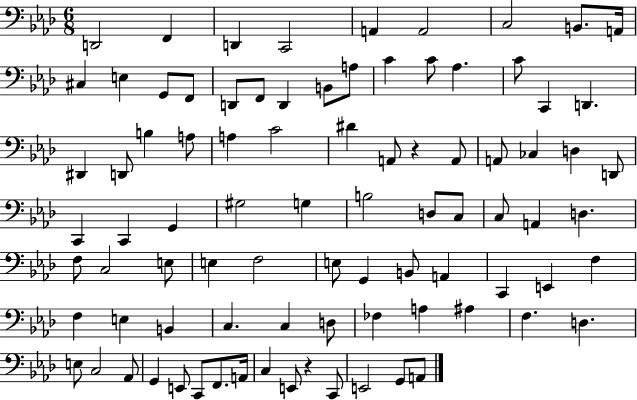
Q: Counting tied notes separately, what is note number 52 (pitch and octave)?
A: E3